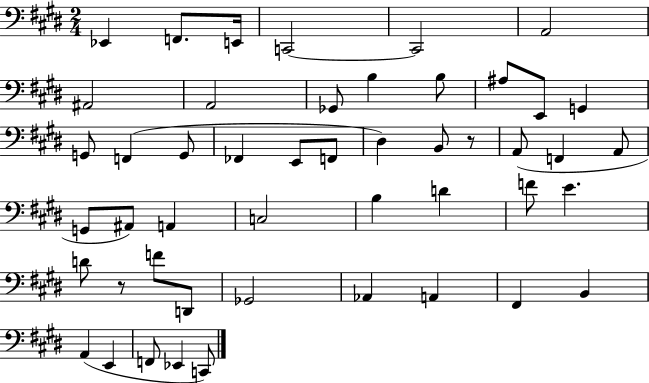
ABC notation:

X:1
T:
M:2/4
L:1/8
K:E clef=bass
_E,,2 =F,,3/2 =E,,/2 | =C,,4- | =C,,4 | A,,4 |
^A,,4 | A,,4 | _G,, B,2 B, | ^A, E,, =G,,2 |
=G,, (=F,,2 =G,, | _F,,2 E,, =F,, | D,2) B,, z | (A,, =F,,2 A,, |
=G,, ^A,,) =A,,2 | =C,4 | B,2 =D2 | =F E3 |
=D z =F =D,, | _G,,4 | _A,,2 =A,,2 | F,,2 B,,2 |
(A,,2 E,,2 | =F,, _E,,2 =C,,) |]